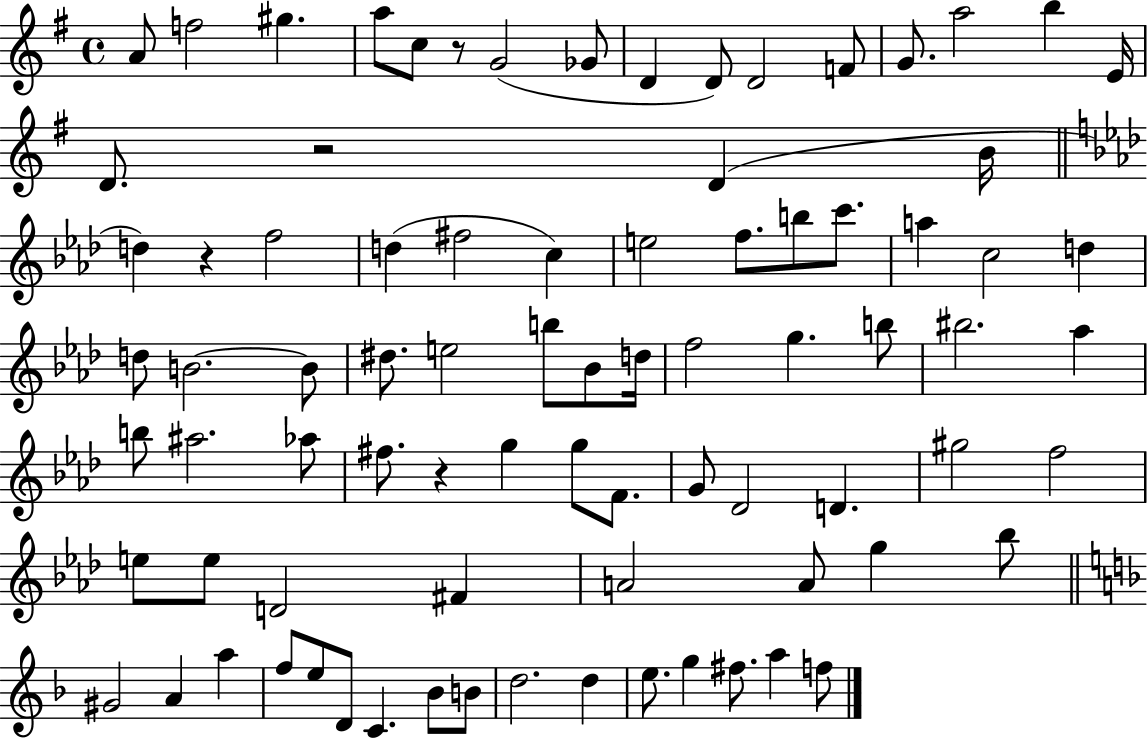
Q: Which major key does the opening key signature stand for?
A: G major